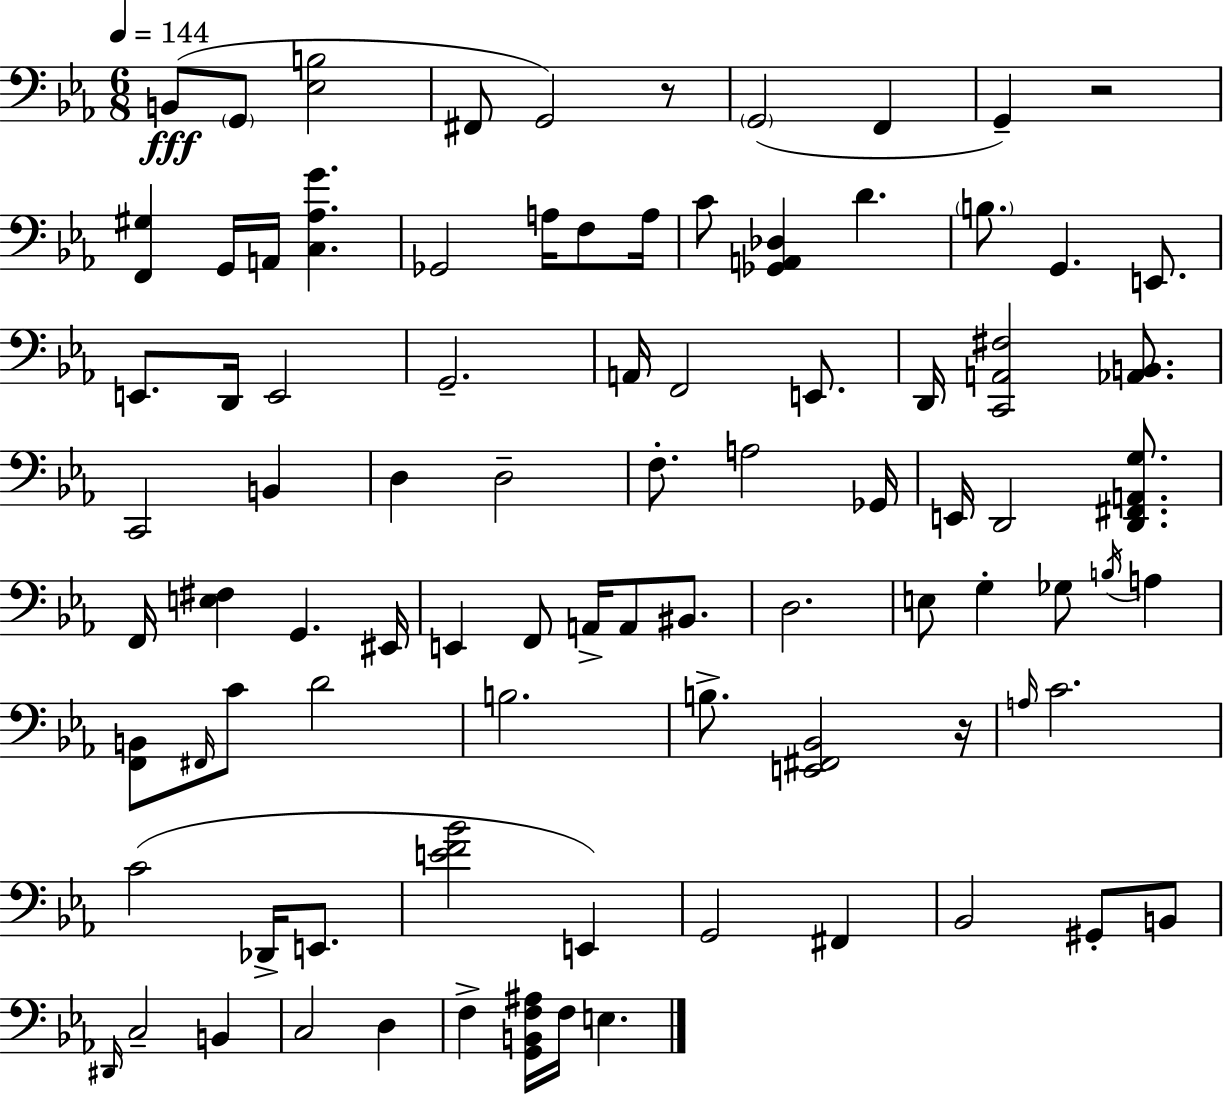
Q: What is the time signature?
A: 6/8